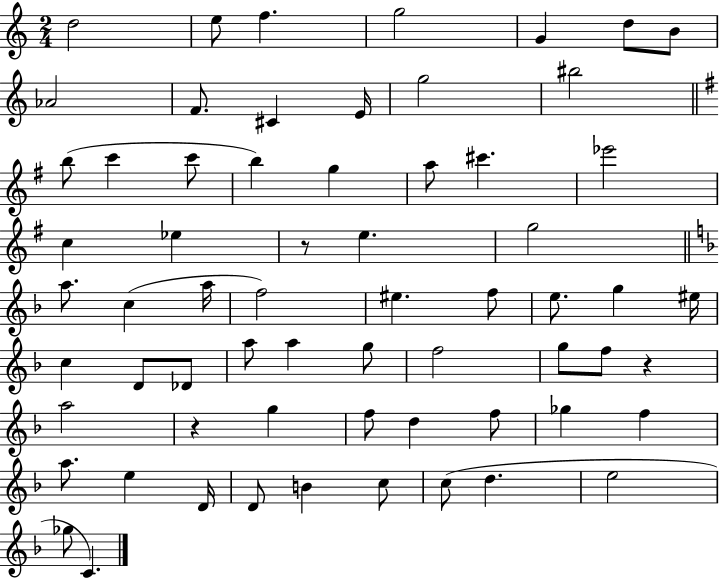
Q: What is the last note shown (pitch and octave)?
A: C4